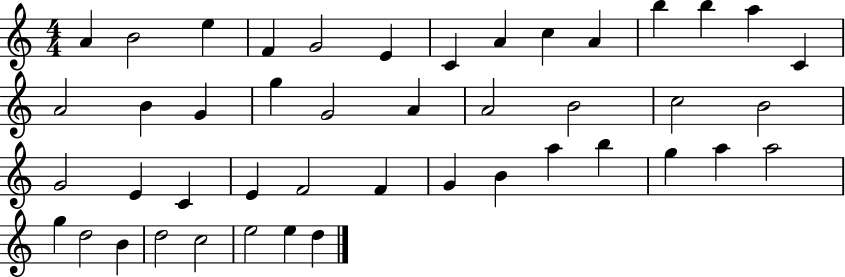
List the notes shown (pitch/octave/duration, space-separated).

A4/q B4/h E5/q F4/q G4/h E4/q C4/q A4/q C5/q A4/q B5/q B5/q A5/q C4/q A4/h B4/q G4/q G5/q G4/h A4/q A4/h B4/h C5/h B4/h G4/h E4/q C4/q E4/q F4/h F4/q G4/q B4/q A5/q B5/q G5/q A5/q A5/h G5/q D5/h B4/q D5/h C5/h E5/h E5/q D5/q